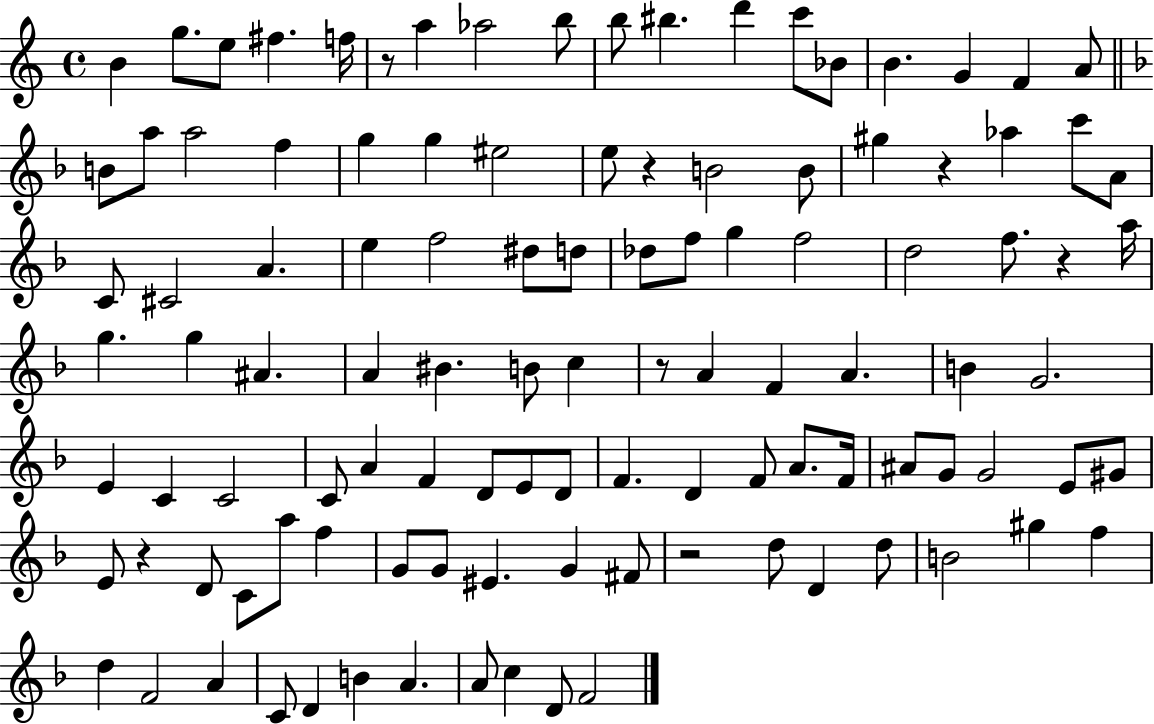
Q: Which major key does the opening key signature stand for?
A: C major